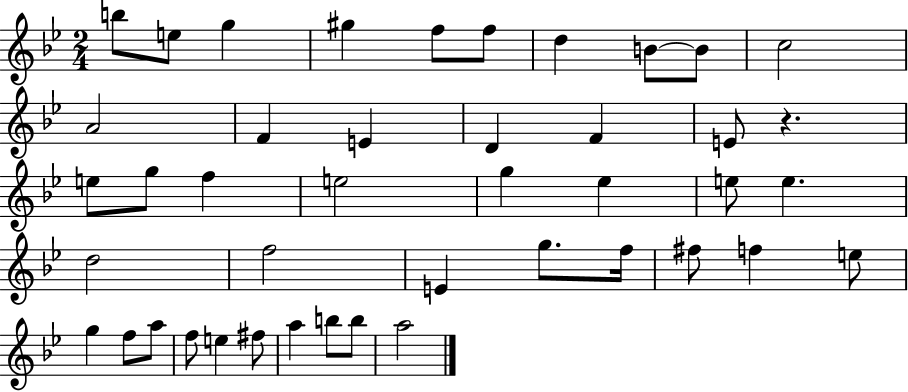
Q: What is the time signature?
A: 2/4